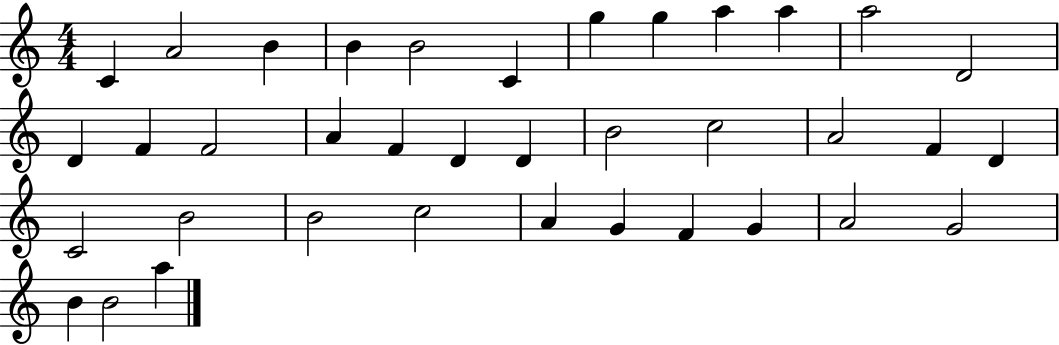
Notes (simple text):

C4/q A4/h B4/q B4/q B4/h C4/q G5/q G5/q A5/q A5/q A5/h D4/h D4/q F4/q F4/h A4/q F4/q D4/q D4/q B4/h C5/h A4/h F4/q D4/q C4/h B4/h B4/h C5/h A4/q G4/q F4/q G4/q A4/h G4/h B4/q B4/h A5/q